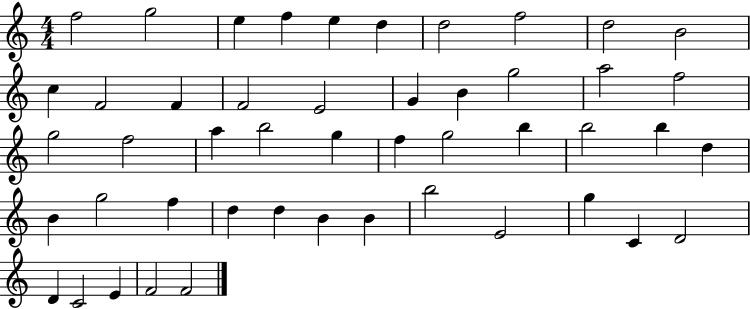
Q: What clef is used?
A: treble